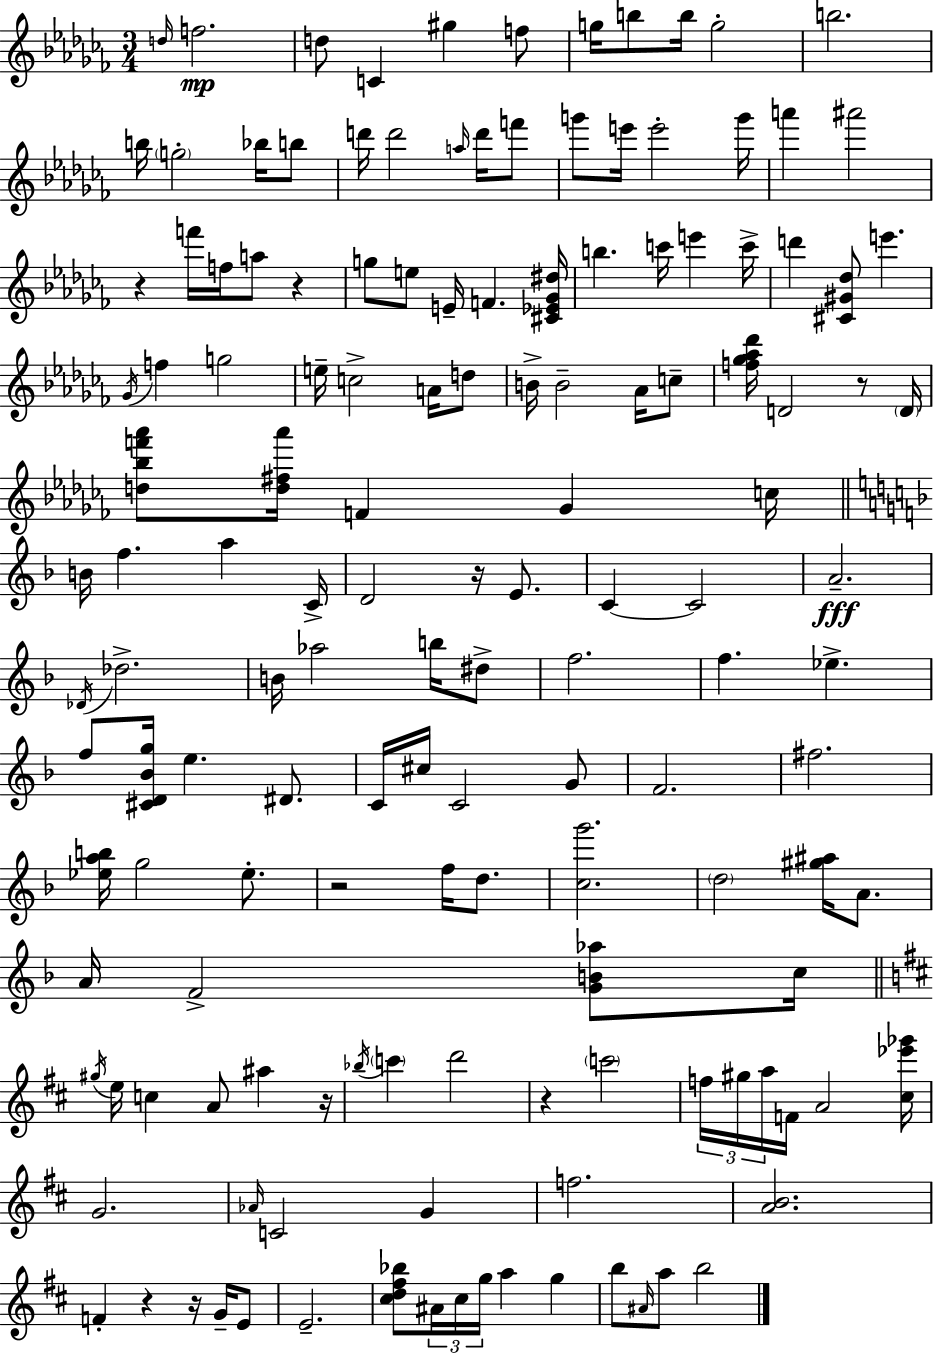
{D5/s} F5/h. D5/e C4/q G#5/q F5/e G5/s B5/e B5/s G5/h B5/h. B5/s G5/h Bb5/s B5/e D6/s D6/h {A5/s} D6/s F6/e G6/e E6/s E6/h G6/s A6/q A#6/h R/q F6/s F5/s A5/e R/q G5/e E5/e E4/s F4/q. [C#4,Eb4,Gb4,D#5]/s B5/q. C6/s E6/q C6/s D6/q [C#4,G#4,Db5]/e E6/q. {Gb4/s} F5/q G5/h E5/s C5/h A4/s D5/e B4/s B4/h Ab4/s C5/e [F5,Gb5,Ab5,Db6]/s D4/h R/e D4/s [D5,Bb5,F6,Ab6]/e [D5,F#5,Ab6]/s F4/q Gb4/q C5/s B4/s F5/q. A5/q C4/s D4/h R/s E4/e. C4/q C4/h A4/h. {Db4/s} Db5/h. B4/s Ab5/h B5/s D#5/e F5/h. F5/q. Eb5/q. F5/e [C#4,D4,Bb4,G5]/s E5/q. D#4/e. C4/s C#5/s C4/h G4/e F4/h. F#5/h. [Eb5,A5,B5]/s G5/h Eb5/e. R/h F5/s D5/e. [C5,G6]/h. D5/h [G#5,A#5]/s A4/e. A4/s F4/h [G4,B4,Ab5]/e C5/s {G#5/s} E5/s C5/q A4/e A#5/q R/s {Bb5/s} C6/q D6/h R/q C6/h 3(F5/s G#5/s A5/s) F4/s A4/h [C#5,Eb6,Gb6]/s G4/h. {Ab4/s} C4/h G4/q F5/h. [A4,B4]/h. F4/q R/q R/s G4/s E4/e E4/h. [C#5,D5,F#5,Bb5]/e 3(A#4/s C#5/s G5/s) A5/q G5/q B5/e {A#4/s} A5/e B5/h